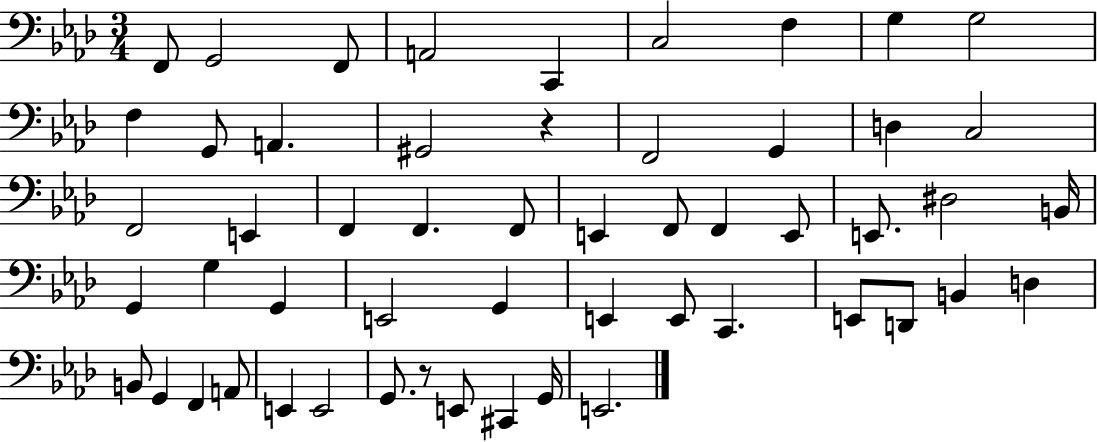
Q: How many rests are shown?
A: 2